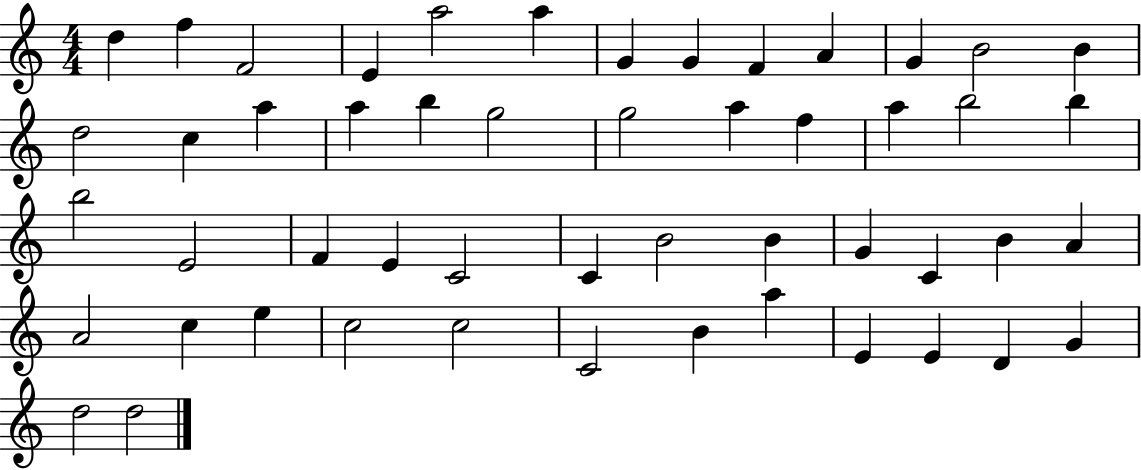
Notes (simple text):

D5/q F5/q F4/h E4/q A5/h A5/q G4/q G4/q F4/q A4/q G4/q B4/h B4/q D5/h C5/q A5/q A5/q B5/q G5/h G5/h A5/q F5/q A5/q B5/h B5/q B5/h E4/h F4/q E4/q C4/h C4/q B4/h B4/q G4/q C4/q B4/q A4/q A4/h C5/q E5/q C5/h C5/h C4/h B4/q A5/q E4/q E4/q D4/q G4/q D5/h D5/h